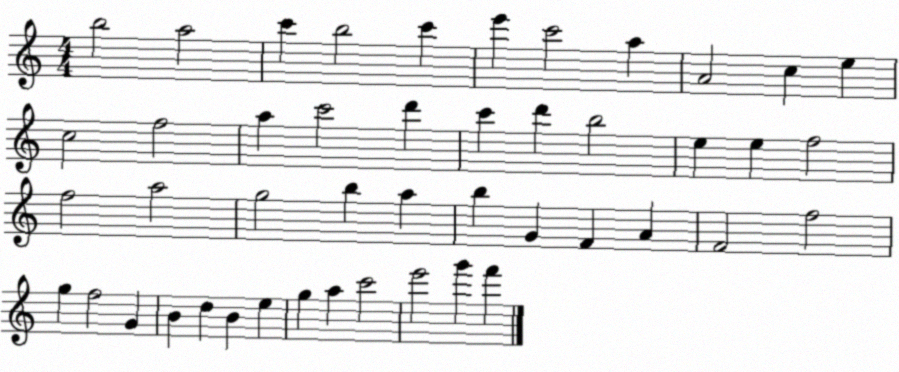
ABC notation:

X:1
T:
M:4/4
L:1/8
K:C
b4 a4 | c'2 b4 c'2 | e'2 c'4 a2 | A4 c2 e2 |
c4 f4 | a2 c'4 d'2 | c'2 d'2 b4 | e2 e2 f4 |
f4 a4 | g4 b2 a2 | b2 G2 F2 A2 | F4 f4 |
g2 f4 G2 | B2 d2 B2 e2 | g2 a2 c'4 | e'4 g'2 f'2 |]